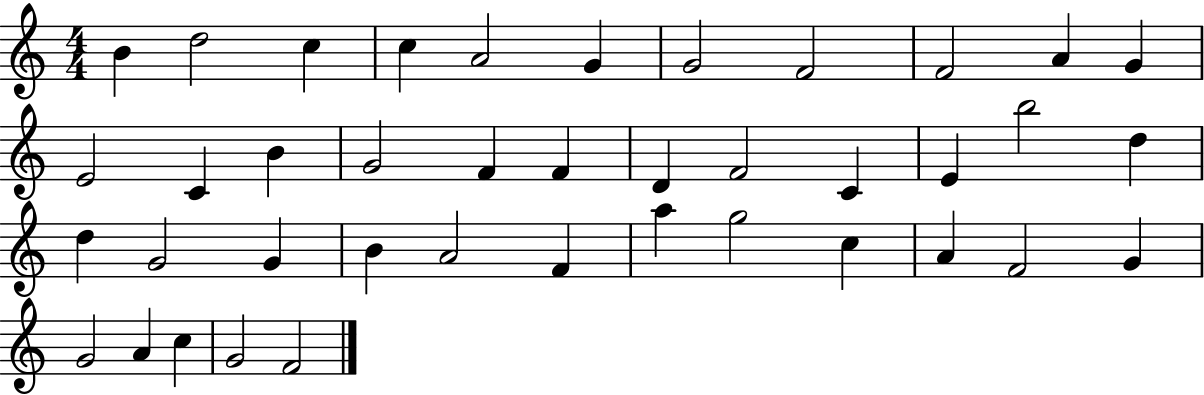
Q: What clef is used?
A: treble